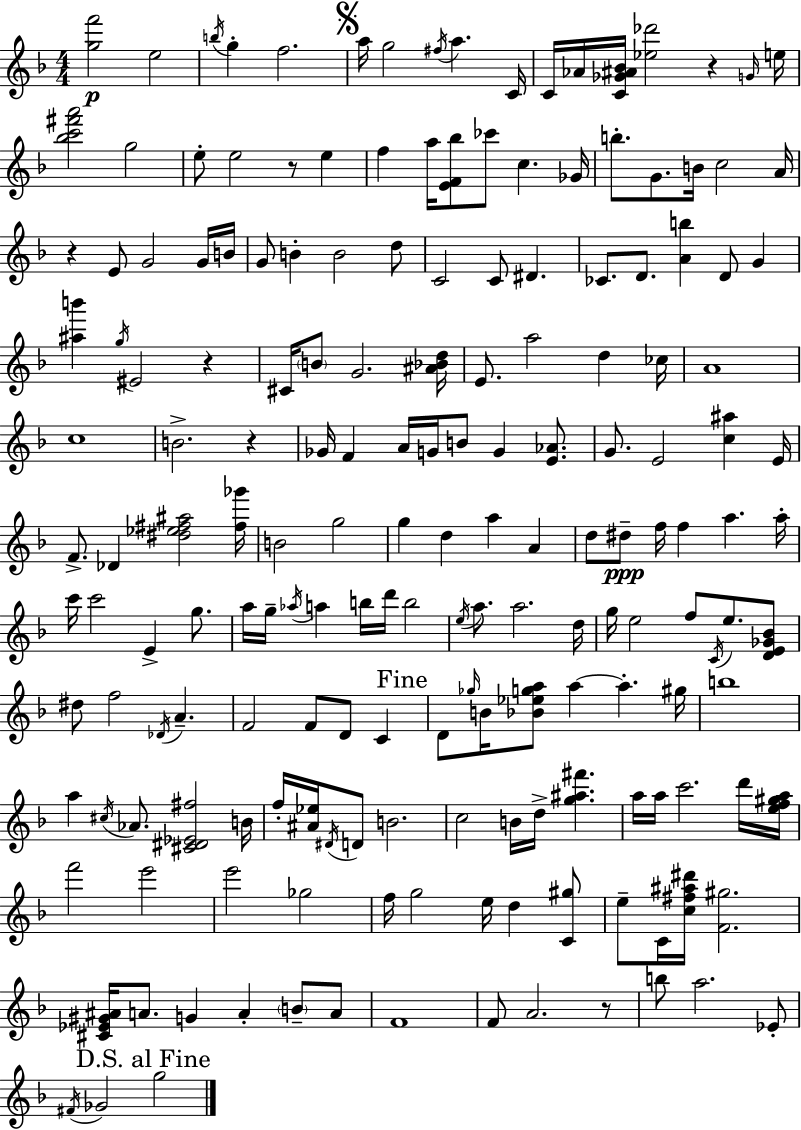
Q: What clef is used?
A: treble